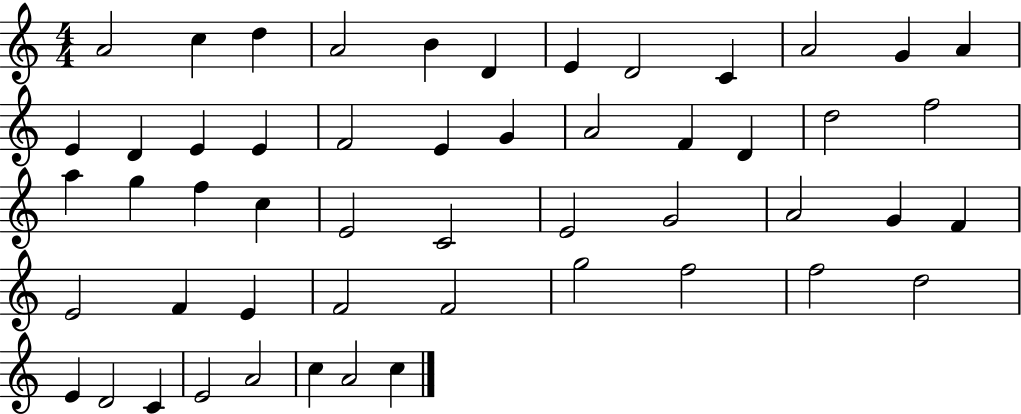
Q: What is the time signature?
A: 4/4